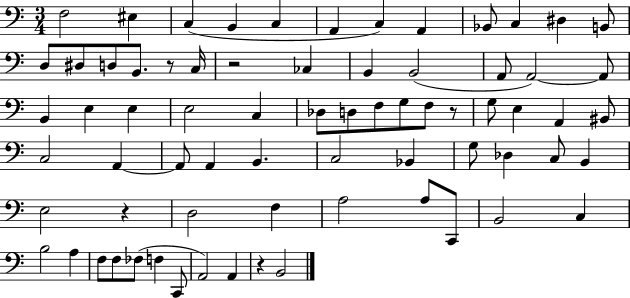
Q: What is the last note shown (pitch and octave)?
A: B2